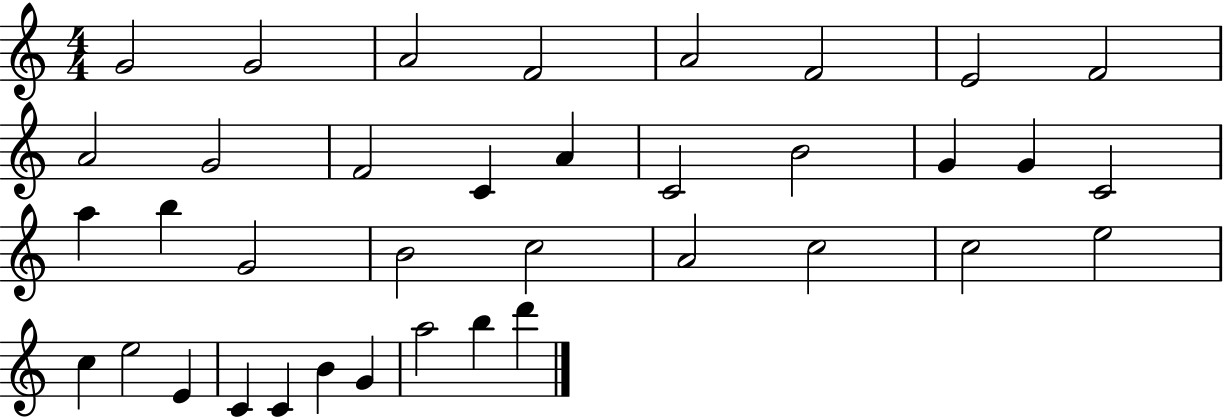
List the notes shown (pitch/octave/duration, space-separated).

G4/h G4/h A4/h F4/h A4/h F4/h E4/h F4/h A4/h G4/h F4/h C4/q A4/q C4/h B4/h G4/q G4/q C4/h A5/q B5/q G4/h B4/h C5/h A4/h C5/h C5/h E5/h C5/q E5/h E4/q C4/q C4/q B4/q G4/q A5/h B5/q D6/q